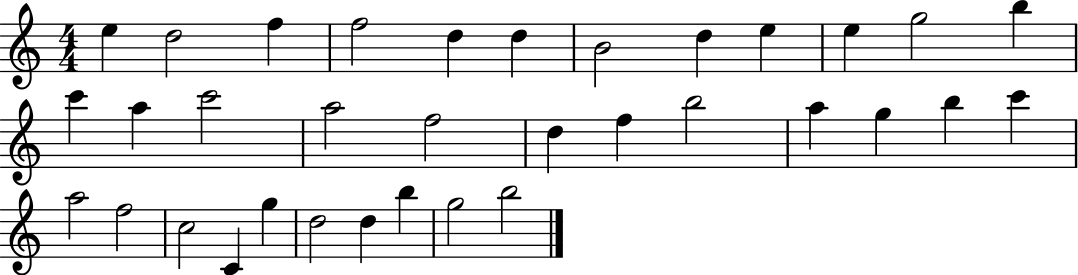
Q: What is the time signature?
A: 4/4